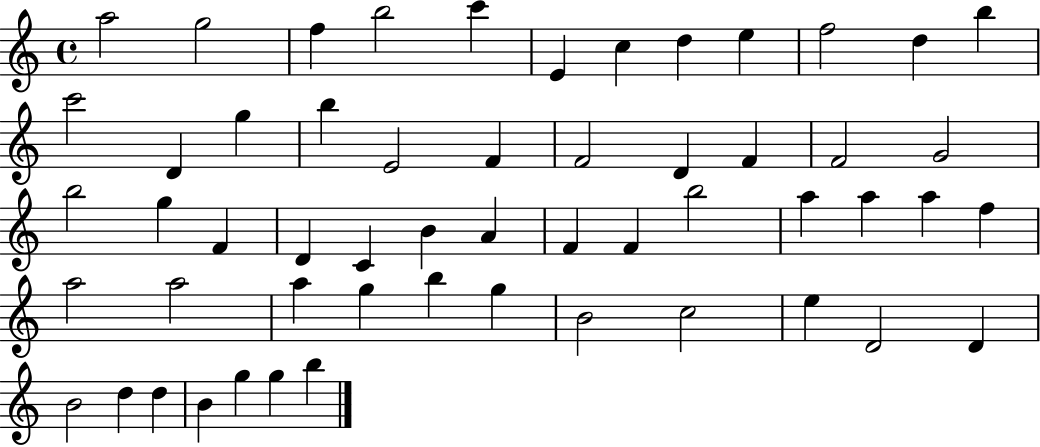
A5/h G5/h F5/q B5/h C6/q E4/q C5/q D5/q E5/q F5/h D5/q B5/q C6/h D4/q G5/q B5/q E4/h F4/q F4/h D4/q F4/q F4/h G4/h B5/h G5/q F4/q D4/q C4/q B4/q A4/q F4/q F4/q B5/h A5/q A5/q A5/q F5/q A5/h A5/h A5/q G5/q B5/q G5/q B4/h C5/h E5/q D4/h D4/q B4/h D5/q D5/q B4/q G5/q G5/q B5/q